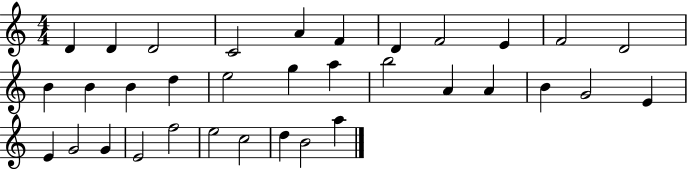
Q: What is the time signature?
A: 4/4